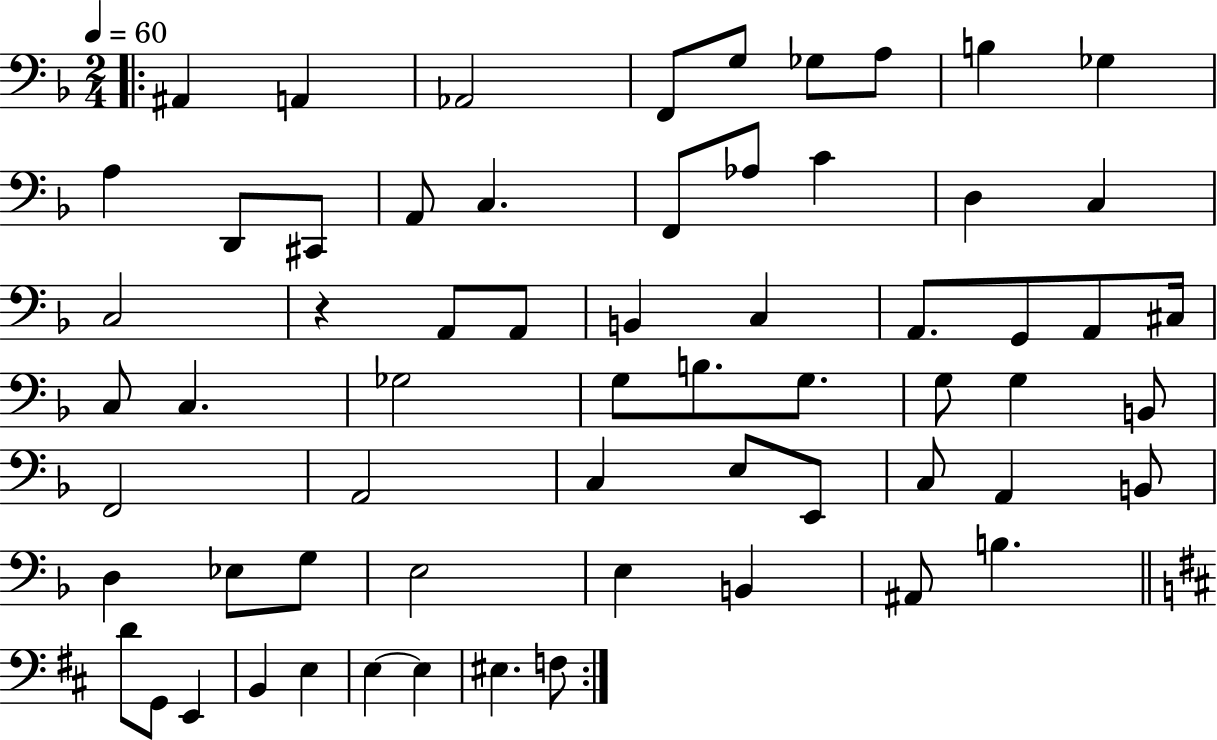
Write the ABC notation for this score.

X:1
T:
M:2/4
L:1/8
Q:1/4=60
K:F clef=bass
|: ^A,,2 =A,,2 | _A,,4 | F,, G, _G, A, | =B,2 _G,2 |
A,2 D,, ^C,, | A,, C,3 | F,, _A, C2 | D,2 C,2 |
C,4 | z2 A,, A,, | =B,,2 C,2 | A,,3/2 G,, A,, ^C,/2 |
C, C,3 | _G,4 | G, =B,3/2 G,3/2 | G, G,2 =B,, |
F,,4 | A,,4 | C,2 E, E,, | C, A,,2 =B,, |
D,2 _E, G, | E,4 | E,2 =B,,2 | ^A,, =B,3 ||
K:D clef=bass
D G,, E,,2 | B,,2 E,2 | E,2- E,2 | ^E,3 =F, :|